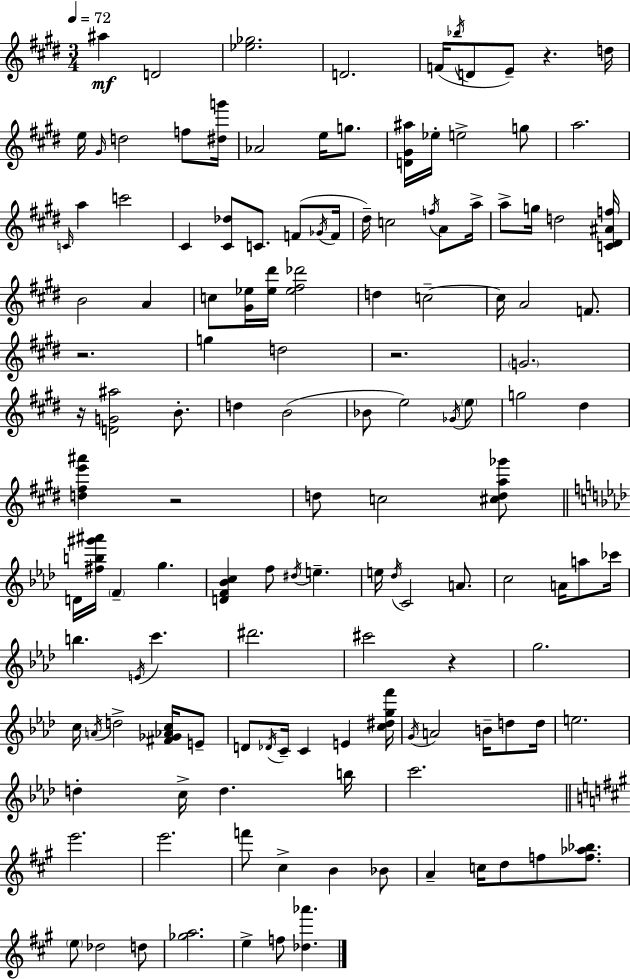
{
  \clef treble
  \numericTimeSignature
  \time 3/4
  \key e \major
  \tempo 4 = 72
  ais''4\mf d'2 | <ees'' ges''>2. | d'2. | f'16( \acciaccatura { bes''16 } d'8 e'8--) r4. d''16 | \break e''16 \grace { gis'16 } d''2 f''8 <dis'' g'''>16 | aes'2 e''16 g''8. | <d' gis' ais''>16 ees''16-. e''2-> g''8 | a''2. | \break \grace { c'16 } a''4 c'''2 | cis'4 <cis' des''>8 c'8. f'8( \acciaccatura { ges'16 } f'16 | dis''16--) c''2 \acciaccatura { f''16 } a'8 a''16-> | a''8-> g''16 d''2 <c' dis' ais' f''>16 | \break b'2 a'4 | c''8 <gis' ees''>16 <ees'' dis'''>16 <ees'' fis'' des'''>2 | d''4 c''2--~ | c''16 a'2 f'8. | \break r2. | g''4 d''2 | r2. | \parenthesize g'2. | \break r16 <d' g' ais''>2 b'8.-. | d''4 b'2( | bes'8 e''2) \acciaccatura { ges'16 } \parenthesize e''8 | g''2 dis''4 | \break <d'' fis'' e''' ais'''>4 r2 | d''8 c''2 <cis'' d'' a'' ges'''>8 | \bar "||" \break \key aes \major d'16 <fis'' b'' gis''' ais'''>16 \parenthesize f'4-- g''4. | <d' f' bes' c''>4 f''8 \acciaccatura { dis''16 } e''4.-- | e''16 \acciaccatura { des''16 } c'2 a'8. | c''2 a'16 a''8 ces'''16 | \break b''4. \acciaccatura { e'16 } c'''4. | dis'''2. | cis'''2 r4 | g''2. | \break c''16 \acciaccatura { a'16 } d''2-> <fis' ges' aes' c''>16 e'8-- | d'8 \acciaccatura { des'16 } c'16-- c'4 e'4 <c'' dis'' g'' f'''>16 | \acciaccatura { g'16 } a'2 b'16-- d''8 d''16 | e''2. | \break d''4-. c''16-> d''4. b''16 | c'''2. | \bar "||" \break \key a \major e'''2. | e'''2. | f'''8 cis''4-> b'4 bes'8 | a'4-- c''16 d''8 f''8 <f'' aes'' bes''>8. | \break \parenthesize e''8 des''2 d''8 | <ges'' a''>2. | e''4-> f''8 <des'' aes'''>4. | \bar "|."
}